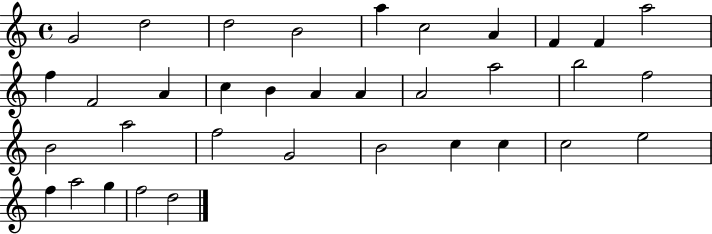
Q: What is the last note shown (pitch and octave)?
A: D5